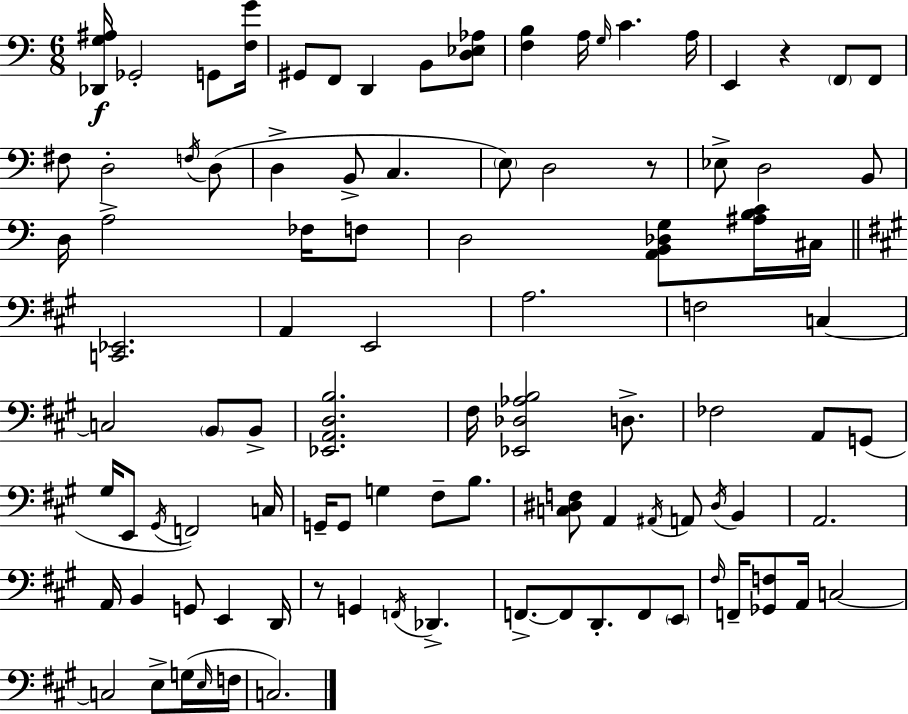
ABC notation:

X:1
T:
M:6/8
L:1/8
K:Am clef=bass
!f![_D,,G,^A,]/2 ._G,,4 =G,, [F,=G]/2 | ^G,, F,, D,,2 B,, [D,_E,_A,] | [F,B,]2 A,/2 {G,/2} C3 A,/2 | E,,2 z2 F,, F,, |
^F, .D,4 {/=F,/2} (D, | !accent!D,2 !accent!B,, C,3 | E,) D,4 z | !accent!_E, D,4 B,, |
D,/2 !accent!A,4 _F,/2 =F, | D,4 [A,,B,,_D,G,] [^A,B,C]/2 ^C,/2 ||
K:A clef=bass
[=C,,_E,,]6 | A,,2 E,,4 | A,6 | =F,4 =C,2- |
=C,4 B,, !accent!B,, | [_E,,A,,D,B,]6 | F,/2 [_E,,_D,_A,B,]4 !accent!=D,3/2 | _F,4 A,, (=G,, |
G,/2 E,, {/G,,/2} =F,,4) =C,/2 | !tenuto!=G,,/2 =G,, =G,2 !tenuto!F, B,3/2 | [=C,^D,=F,] A,,2 {/^A,,/2} =A,, {/^D,/2} B,,2 | A,,6 |
A,,/2 B,,2 =G,, E,,2 D,,/2 | z =G,,2 {/=F,,/2} !accent!_D,,3 | !accent!=F,,3/2- =F,, .D,,3/2 =F,, E,, | {F,/2} !tenuto!=F,,/2 [_G,,=F,] A,,/2 =C,4- |
=C,4 !accent!E, (=G,/2 {E,/2} =F,/2 | =C,6) |]